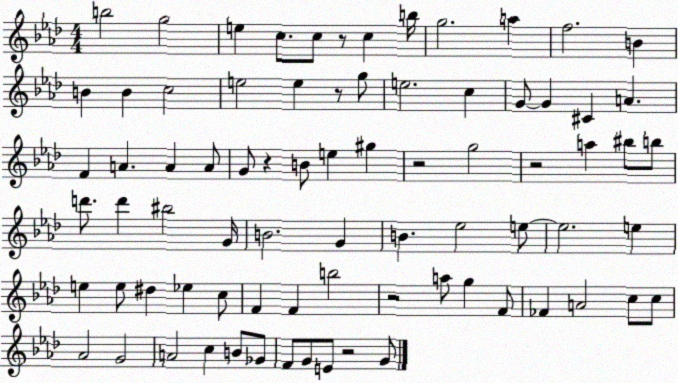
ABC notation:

X:1
T:
M:4/4
L:1/8
K:Ab
=b4 g4 | =e2 c3/2 c z c2 =b/2 | g6 =a2 | f6 =B2 |
=B2 =B2 c4 | =e4 =e2 z g | =e6 c2 | G- G2 ^C2 =A3 |
F2 =A3 =A2 =A | G z2 =B =e2 ^g2 | z4 g4 | z4 =a2 ^b =b |
=d'3/2 =d'2 ^b4 G/2 | =B6 G2 | =B3 e4 =e- | =e6 =e2 |
=e2 =e ^d2 _e2 c | F2 F2 =b4 | z4 =a g2 F | _F2 =A4 c c |
A4 G4 | =A4 c2 =B _G | F G =E z4 G |]